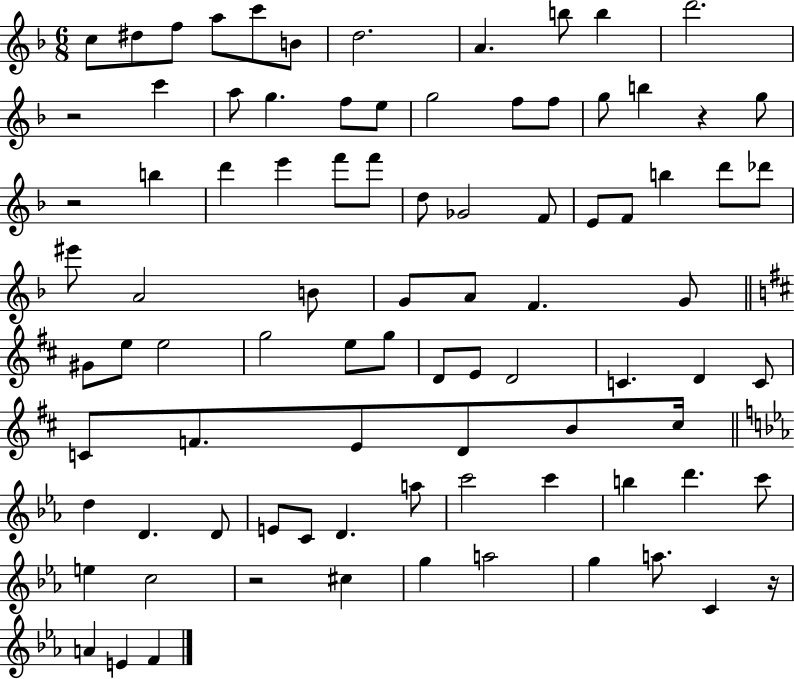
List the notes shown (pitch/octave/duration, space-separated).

C5/e D#5/e F5/e A5/e C6/e B4/e D5/h. A4/q. B5/e B5/q D6/h. R/h C6/q A5/e G5/q. F5/e E5/e G5/h F5/e F5/e G5/e B5/q R/q G5/e R/h B5/q D6/q E6/q F6/e F6/e D5/e Gb4/h F4/e E4/e F4/e B5/q D6/e Db6/e E#6/e A4/h B4/e G4/e A4/e F4/q. G4/e G#4/e E5/e E5/h G5/h E5/e G5/e D4/e E4/e D4/h C4/q. D4/q C4/e C4/e F4/e. E4/e D4/e B4/e C#5/s D5/q D4/q. D4/e E4/e C4/e D4/q. A5/e C6/h C6/q B5/q D6/q. C6/e E5/q C5/h R/h C#5/q G5/q A5/h G5/q A5/e. C4/q R/s A4/q E4/q F4/q